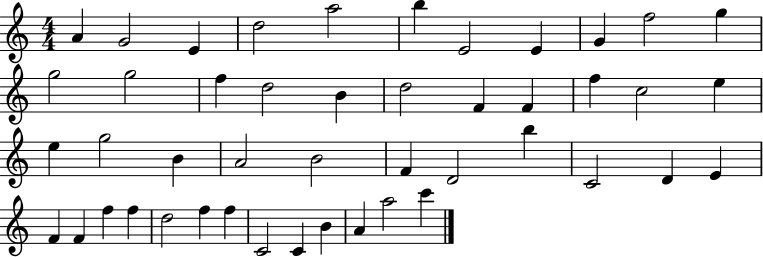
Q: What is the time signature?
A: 4/4